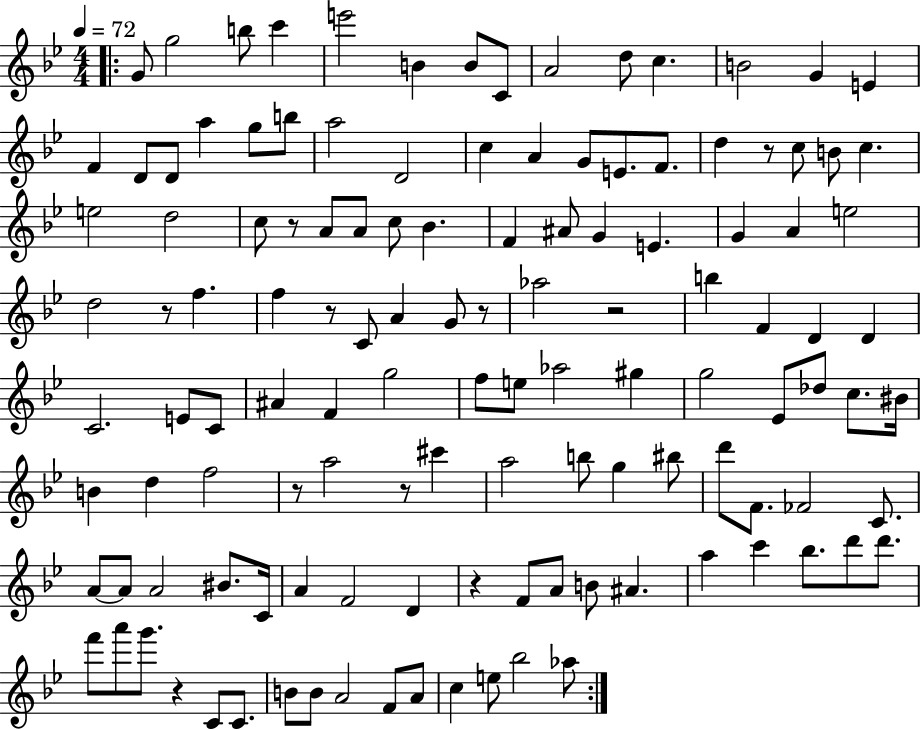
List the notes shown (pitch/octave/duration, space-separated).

G4/e G5/h B5/e C6/q E6/h B4/q B4/e C4/e A4/h D5/e C5/q. B4/h G4/q E4/q F4/q D4/e D4/e A5/q G5/e B5/e A5/h D4/h C5/q A4/q G4/e E4/e. F4/e. D5/q R/e C5/e B4/e C5/q. E5/h D5/h C5/e R/e A4/e A4/e C5/e Bb4/q. F4/q A#4/e G4/q E4/q. G4/q A4/q E5/h D5/h R/e F5/q. F5/q R/e C4/e A4/q G4/e R/e Ab5/h R/h B5/q F4/q D4/q D4/q C4/h. E4/e C4/e A#4/q F4/q G5/h F5/e E5/e Ab5/h G#5/q G5/h Eb4/e Db5/e C5/e. B#4/s B4/q D5/q F5/h R/e A5/h R/e C#6/q A5/h B5/e G5/q B#5/e D6/e F4/e. Fb4/h C4/e. A4/e A4/e A4/h B#4/e. C4/s A4/q F4/h D4/q R/q F4/e A4/e B4/e A#4/q. A5/q C6/q Bb5/e. D6/e D6/e. F6/e A6/e G6/e. R/q C4/e C4/e. B4/e B4/e A4/h F4/e A4/e C5/q E5/e Bb5/h Ab5/e